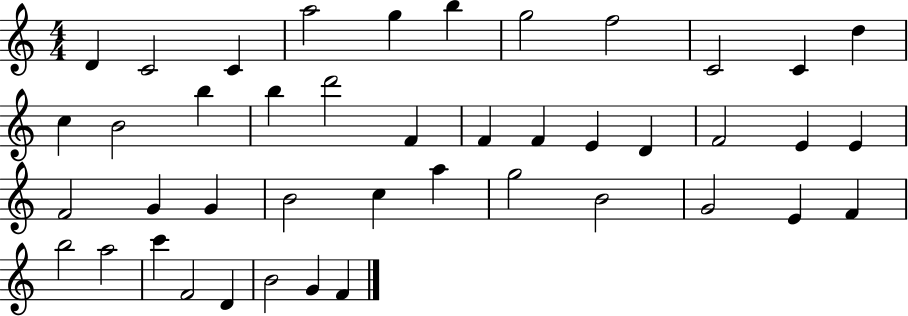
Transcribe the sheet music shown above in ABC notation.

X:1
T:
M:4/4
L:1/8
K:C
D2 C4 C2 | a4 g2 b2 | g4 f4 | C4 C2 d2 |
c2 B4 b2 | b2 d'4 F2 | F2 F2 E2 D2 | F4 E2 E2 |
F4 G2 G2 | B4 c2 a2 | g4 B4 | G4 E2 F2 |
b4 a4 | c'2 F4 D2 | B4 G2 F2 |]